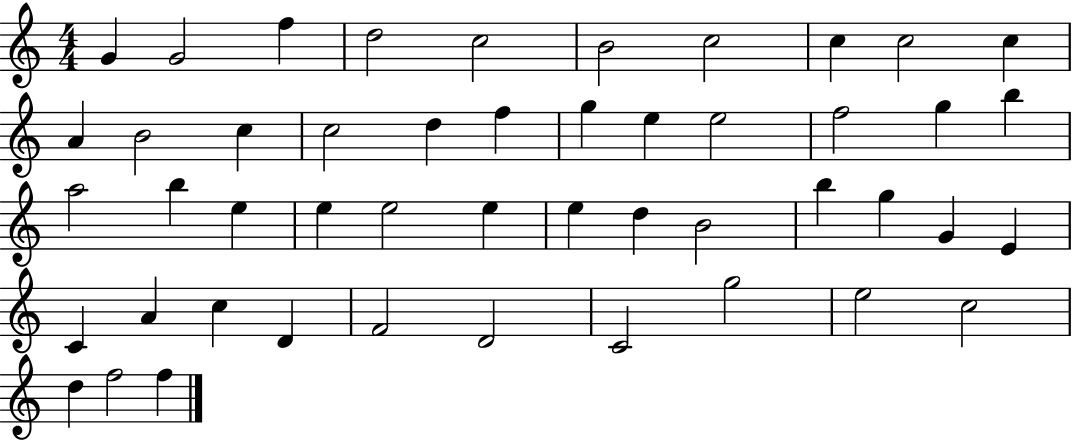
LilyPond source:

{
  \clef treble
  \numericTimeSignature
  \time 4/4
  \key c \major
  g'4 g'2 f''4 | d''2 c''2 | b'2 c''2 | c''4 c''2 c''4 | \break a'4 b'2 c''4 | c''2 d''4 f''4 | g''4 e''4 e''2 | f''2 g''4 b''4 | \break a''2 b''4 e''4 | e''4 e''2 e''4 | e''4 d''4 b'2 | b''4 g''4 g'4 e'4 | \break c'4 a'4 c''4 d'4 | f'2 d'2 | c'2 g''2 | e''2 c''2 | \break d''4 f''2 f''4 | \bar "|."
}